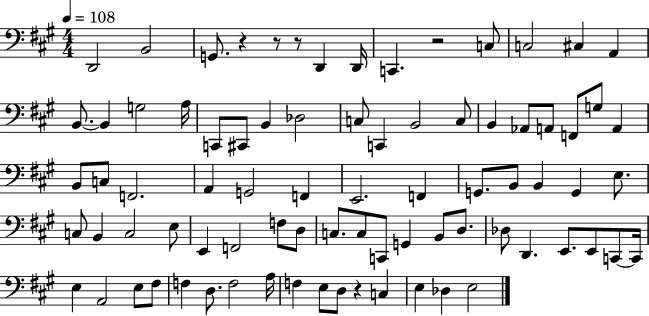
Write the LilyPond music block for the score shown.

{
  \clef bass
  \numericTimeSignature
  \time 4/4
  \key a \major
  \tempo 4 = 108
  d,2 b,2 | g,8. r4 r8 r8 d,4 d,16 | c,4. r2 c8 | c2 cis4 a,4 | \break b,8.~ b,4 g2 a16 | c,8 cis,8 b,4 des2 | c8 c,4 b,2 c8 | b,4 aes,8 a,8 f,8 g8 a,4 | \break b,8 c8 f,2. | a,4 g,2 f,4 | e,2. f,4 | g,8. b,8 b,4 g,4 e8. | \break c8 b,4 c2 e8 | e,4 f,2 f8 d8 | c8. c8 c,8 g,4 b,8 d8. | des8 d,4. e,8. e,8 c,8~ c,16 | \break e4 a,2 e8 fis8 | f4 d8. f2 a16 | f4 e8 d8 r4 c4 | e4 des4 e2 | \break \bar "|."
}